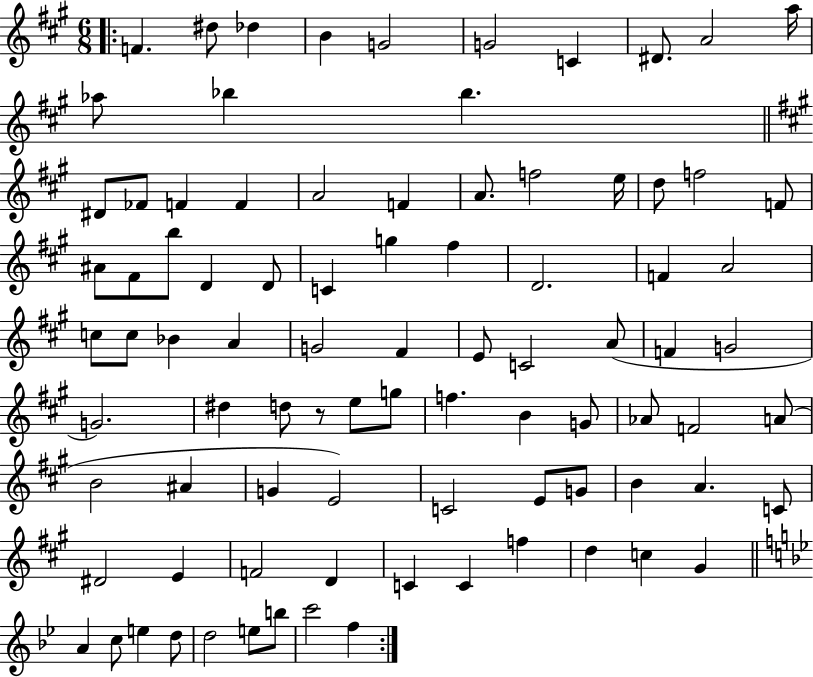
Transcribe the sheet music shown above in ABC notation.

X:1
T:
M:6/8
L:1/8
K:A
|: =F3 ^d _d2 | B2 =G4 | =G4 =C2 | ^D3/2 A4 a/2 |
_a _b2 _b3 ||
K:A
^D _F =F2 =F2 | A4 =F2 | A3/2 =f4 e/2 | d =f4 =F |
^A F b D2 D | =C2 =g2 f2 | D6 | =F2 A4 |
=c =c _B2 A2 | =G4 F2 | E =C4 (A | =F2 =G4 |
=G6) | ^d2 =d z e =g | =f3 B2 =G | _A =F4 (=A |
B4 ^A2 | =G2 E4) | =C4 E =G | B2 A3 =C |
^D4 E2 | =F4 D2 | =C2 =C2 =f2 | d2 =c2 G2 ||
K:Bb
A2 c =e2 d | d4 =e =b | c'4 f2 :|